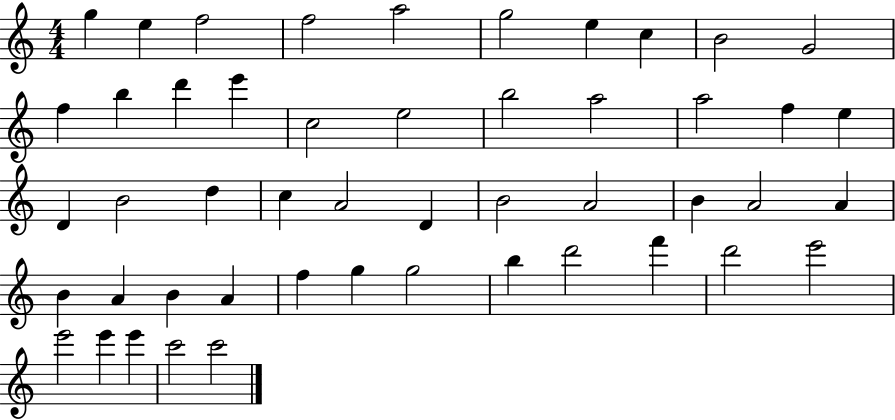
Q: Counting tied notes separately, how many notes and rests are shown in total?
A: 49